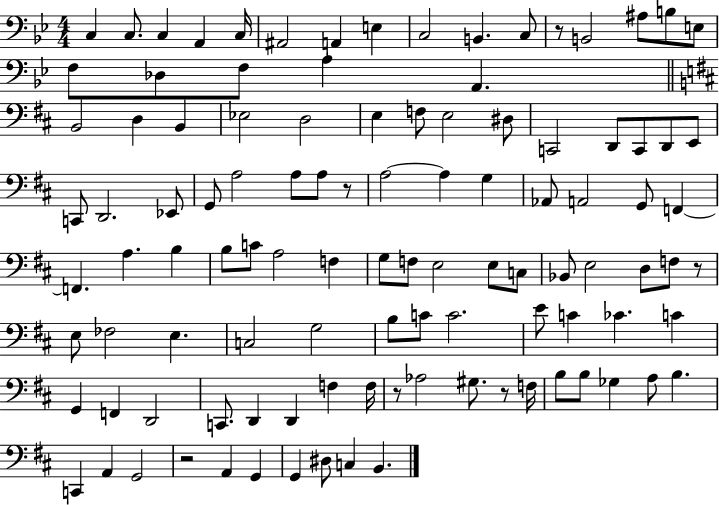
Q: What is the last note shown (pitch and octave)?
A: B2